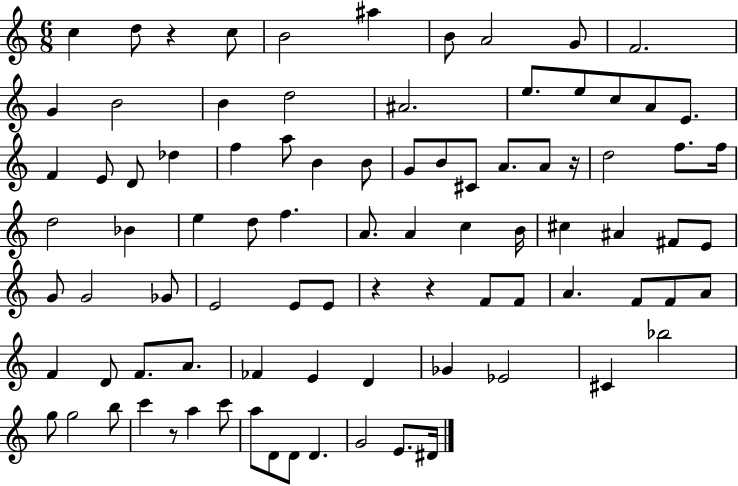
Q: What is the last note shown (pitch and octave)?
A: D#4